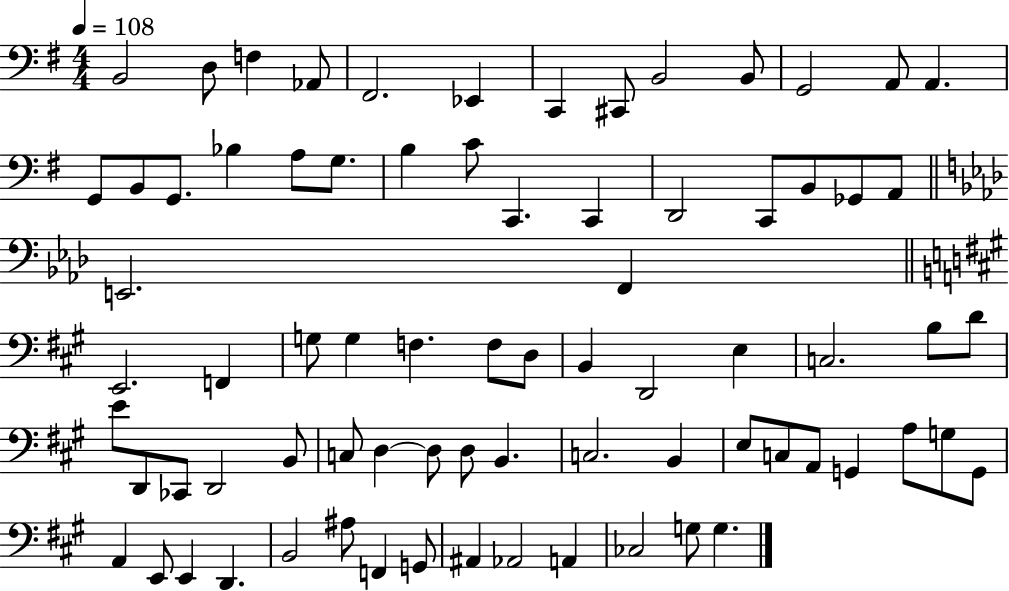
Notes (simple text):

B2/h D3/e F3/q Ab2/e F#2/h. Eb2/q C2/q C#2/e B2/h B2/e G2/h A2/e A2/q. G2/e B2/e G2/e. Bb3/q A3/e G3/e. B3/q C4/e C2/q. C2/q D2/h C2/e B2/e Gb2/e A2/e E2/h. F2/q E2/h. F2/q G3/e G3/q F3/q. F3/e D3/e B2/q D2/h E3/q C3/h. B3/e D4/e E4/e D2/e Cb2/e D2/h B2/e C3/e D3/q D3/e D3/e B2/q. C3/h. B2/q E3/e C3/e A2/e G2/q A3/e G3/e G2/e A2/q E2/e E2/q D2/q. B2/h A#3/e F2/q G2/e A#2/q Ab2/h A2/q Cb3/h G3/e G3/q.